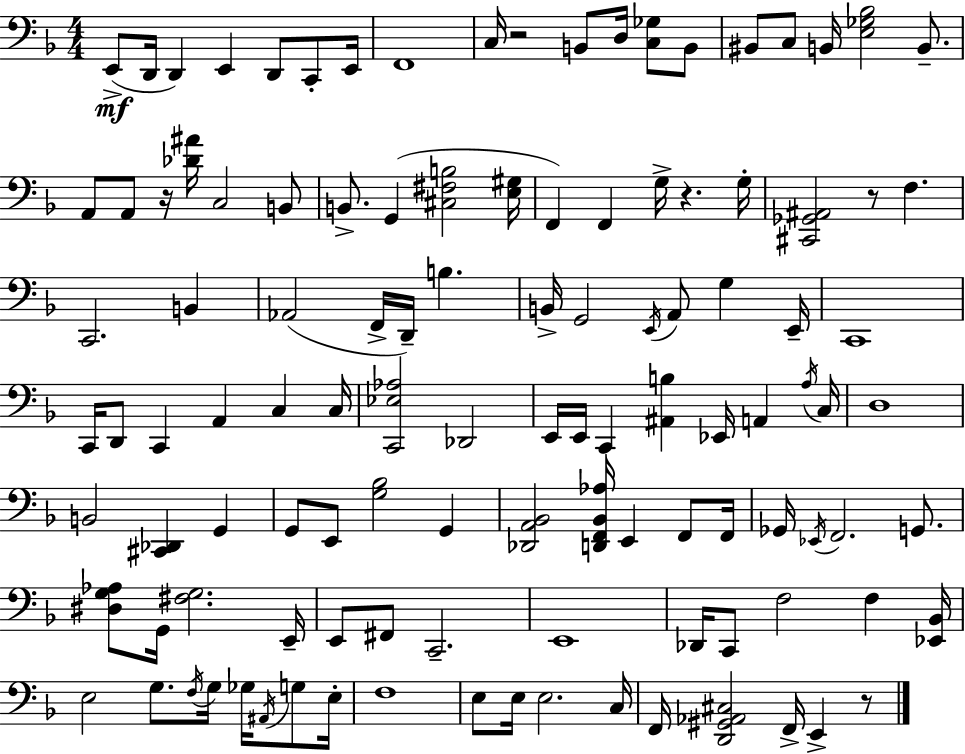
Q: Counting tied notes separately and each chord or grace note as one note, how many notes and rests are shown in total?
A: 114